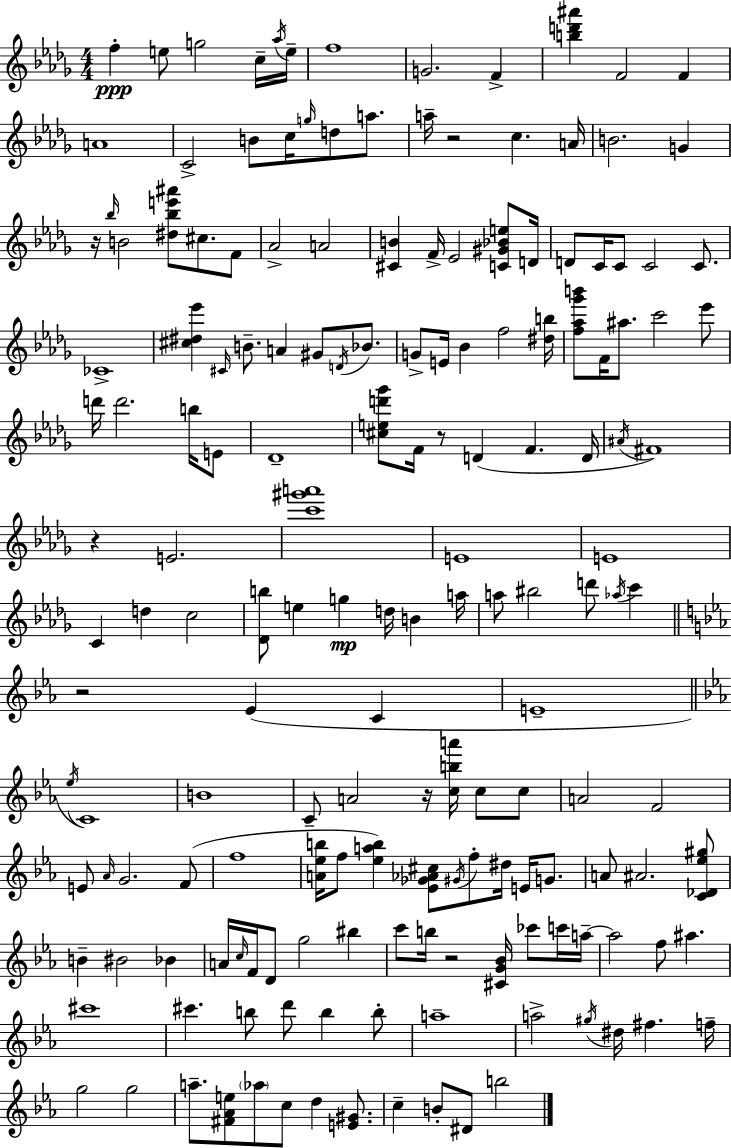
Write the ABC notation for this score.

X:1
T:
M:4/4
L:1/8
K:Bbm
!ppp!.f2 =e =g4 !tenuto!c/2 {/a/2} !tenuto!=e/2 | f8 | =G6 !accent!F2 | [=b=d'^a']2 F4 F2 |
=A8 | !accent!C4 =B c/2 {=g/2} =d =a3/2 | !tenuto!=a/2 z4 c3 =A/2 | =B6 =G2 |
z/2 {b/2} =B4 [^d_b=e'^a'] ^c3/2 F | !accent!A4 =A4 | [^C=B]2 !accent!F/2 E4 [=C^G_B=e] =D/2 | =D C/2 C C4 C3/2 |
!accent!_C8 | [^c^de']2 {^C/2} !tenuto!=B3/2 =A2 ^G {/=D/2} _B3/2 | !accent!=G =E/2 B2 f4 [^d=b]/2 | [fag'=b'] F/2 ^a3/2 c'4 e' |
=d'/2 =d'6 =b/2 =E | !tenuto!D8 | [^c=e=d'g'] F/2 z (=D2 F3 =D/2 | {/^A/2} ^F8) |
z2 =E6 | [c'^g'=a']8 | =E8 | =E8 |
C2 =d2 c4 | [D=b] =e2 !mp!=g2 =d/2 =B2 =a/2 | =a ^b4 =d' {/_a/2} c'2 ||
K:Eb
z4 (E2 C2 | !tenuto!=E8 ||
K:Eb
{/e/2} C8) | =B8 | !tenuto!C =A4 z/2 [c=b=a']/2 c c | =A4 F4 |
=E {A/2} G6 (F | f8 | [=Ae=b]/2 f [e=a=b]2) [E_G_A^c] {/^G/2} .f ^d/2 =E/2 =G3/2 | =A ^A6 [C_De^g] |
!tenuto!=B2 ^B4 _B2 | =A/2 {c/2} F/2 D g4 ^b2 | c' =b/2 z4 [^CG_B]/2 _c' =c'/2 !tenuto!=a/2- | =a4 f ^a3 |
^c'8 | ^c'3 =b d' =b2 .=b | !tenuto!=a8 | !accent!=a4 {/^g/2} ^d/2 ^f3 !tenuto!=f/2 |
g4 g4 | !tenuto!=a3/2 [^F_A=e] _a c d2 [=E^G]3/2 | !tenuto!c2 .=B ^D =b4 |]